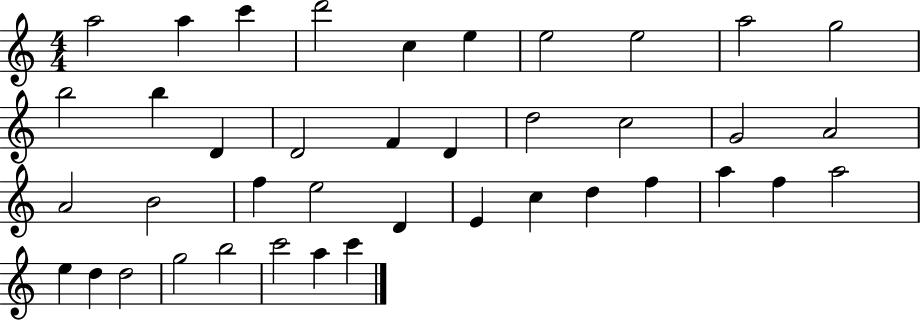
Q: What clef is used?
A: treble